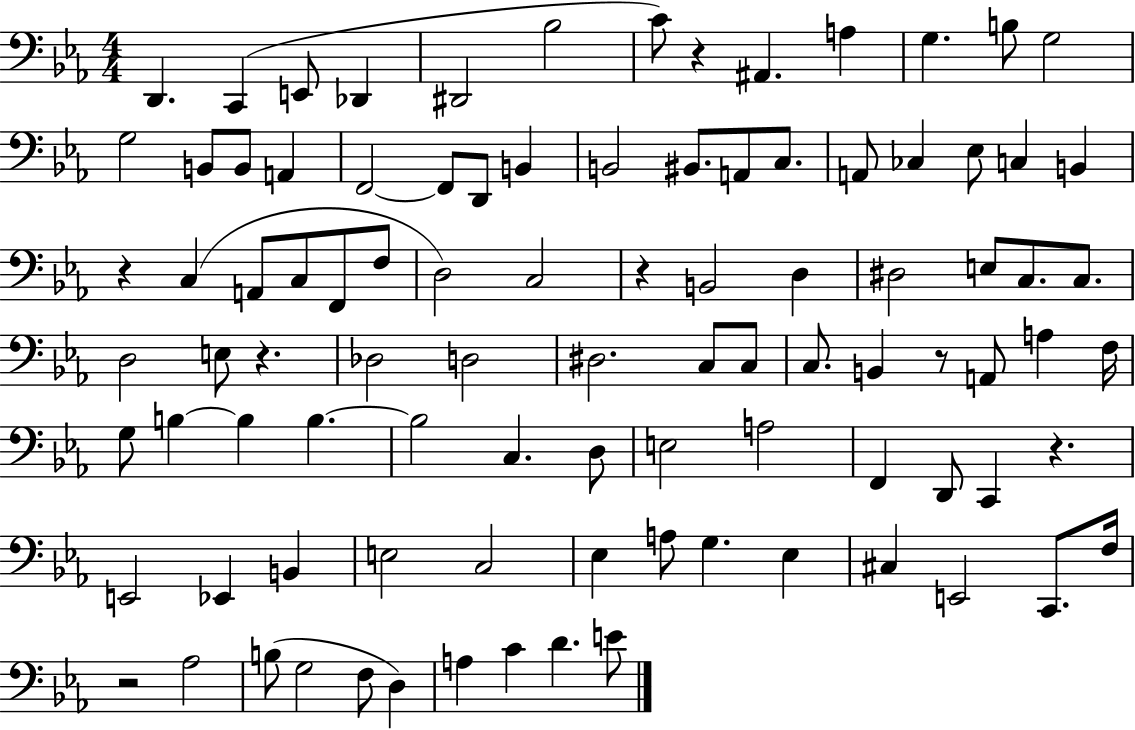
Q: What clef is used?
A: bass